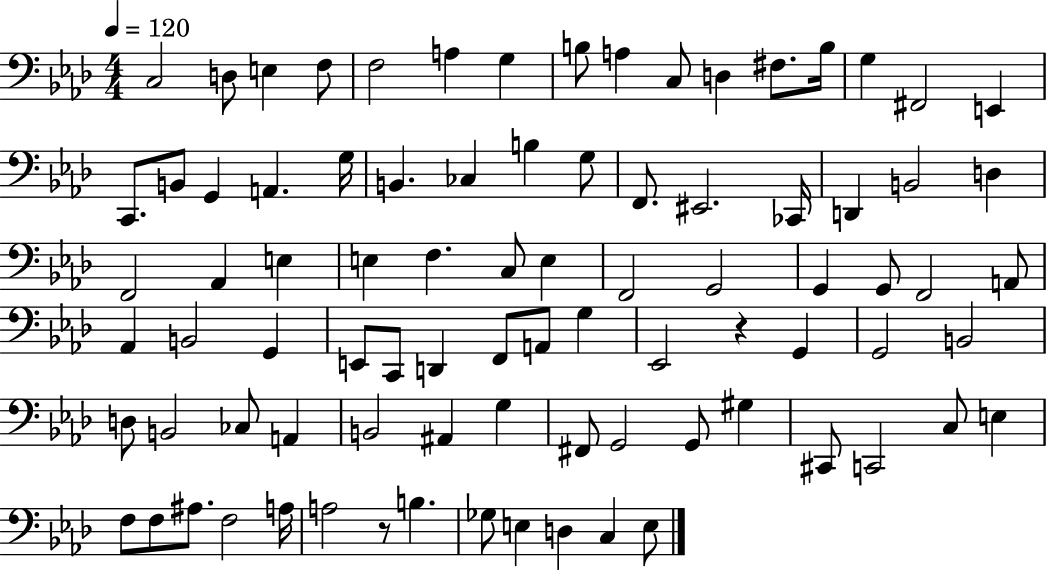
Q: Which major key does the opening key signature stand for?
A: Ab major